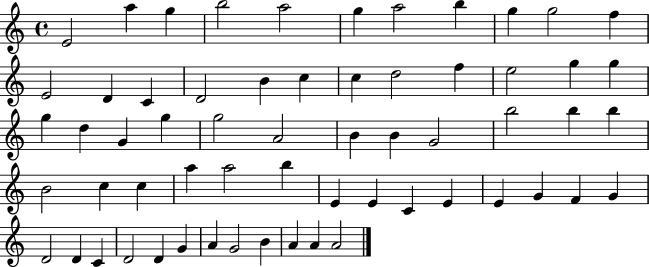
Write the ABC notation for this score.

X:1
T:
M:C
L:1/8
K:C
E4 a2 g2 | b4 a4 | g2 a4 b2 | g2 g4 f2 |
E4 D2 C2 | D4 B2 c2 | c2 d4 f2 | e4 g2 g2 |
g2 d2 G2 g2 | g4 A4 | B2 B2 G4 | b4 b2 b2 |
B4 c2 c2 | a2 a4 b2 | E2 E2 C2 E2 | E2 G2 F2 G2 |
D4 D2 C2 | D4 D2 G2 | A2 G4 B2 | A2 A2 A4 |]